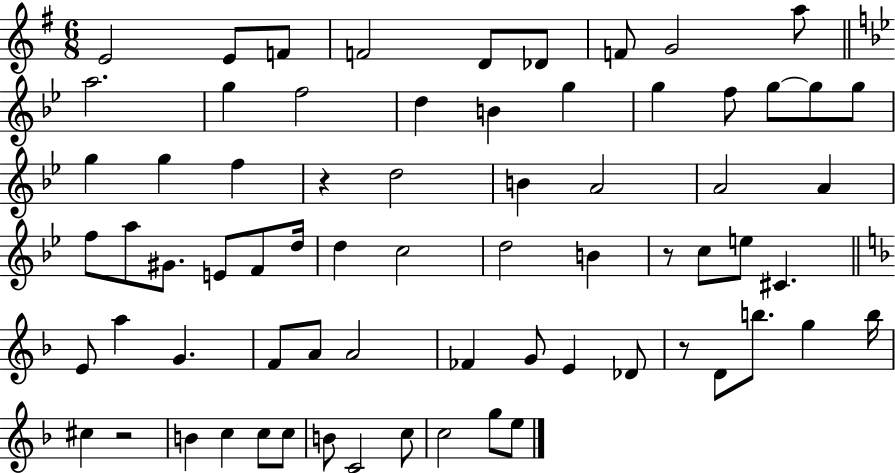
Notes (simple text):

E4/h E4/e F4/e F4/h D4/e Db4/e F4/e G4/h A5/e A5/h. G5/q F5/h D5/q B4/q G5/q G5/q F5/e G5/e G5/e G5/e G5/q G5/q F5/q R/q D5/h B4/q A4/h A4/h A4/q F5/e A5/e G#4/e. E4/e F4/e D5/s D5/q C5/h D5/h B4/q R/e C5/e E5/e C#4/q. E4/e A5/q G4/q. F4/e A4/e A4/h Fb4/q G4/e E4/q Db4/e R/e D4/e B5/e. G5/q B5/s C#5/q R/h B4/q C5/q C5/e C5/e B4/e C4/h C5/e C5/h G5/e E5/e